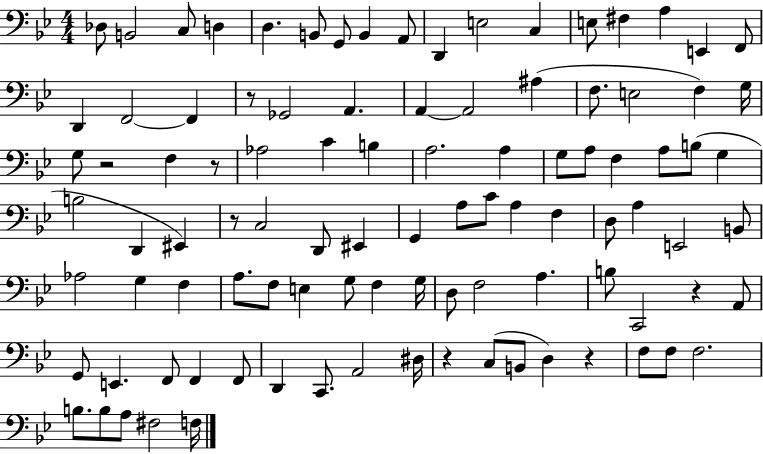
{
  \clef bass
  \numericTimeSignature
  \time 4/4
  \key bes \major
  des8 b,2 c8 d4 | d4. b,8 g,8 b,4 a,8 | d,4 e2 c4 | e8 fis4 a4 e,4 f,8 | \break d,4 f,2~ f,4 | r8 ges,2 a,4. | a,4~ a,2 ais4( | f8. e2 f4) g16 | \break g8 r2 f4 r8 | aes2 c'4 b4 | a2. a4 | g8 a8 f4 a8 b8( g4 | \break b2 d,4 eis,4) | r8 c2 d,8 eis,4 | g,4 a8 c'8 a4 f4 | d8 a4 e,2 b,8 | \break aes2 g4 f4 | a8. f8 e4 g8 f4 g16 | d8 f2 a4. | b8 c,2 r4 a,8 | \break g,8 e,4. f,8 f,4 f,8 | d,4 c,8. a,2 dis16 | r4 c8( b,8 d4) r4 | f8 f8 f2. | \break b8. b8 a8 fis2 f16 | \bar "|."
}